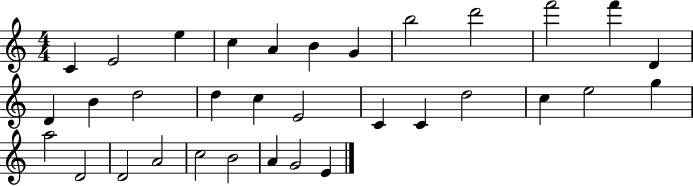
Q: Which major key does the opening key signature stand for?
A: C major